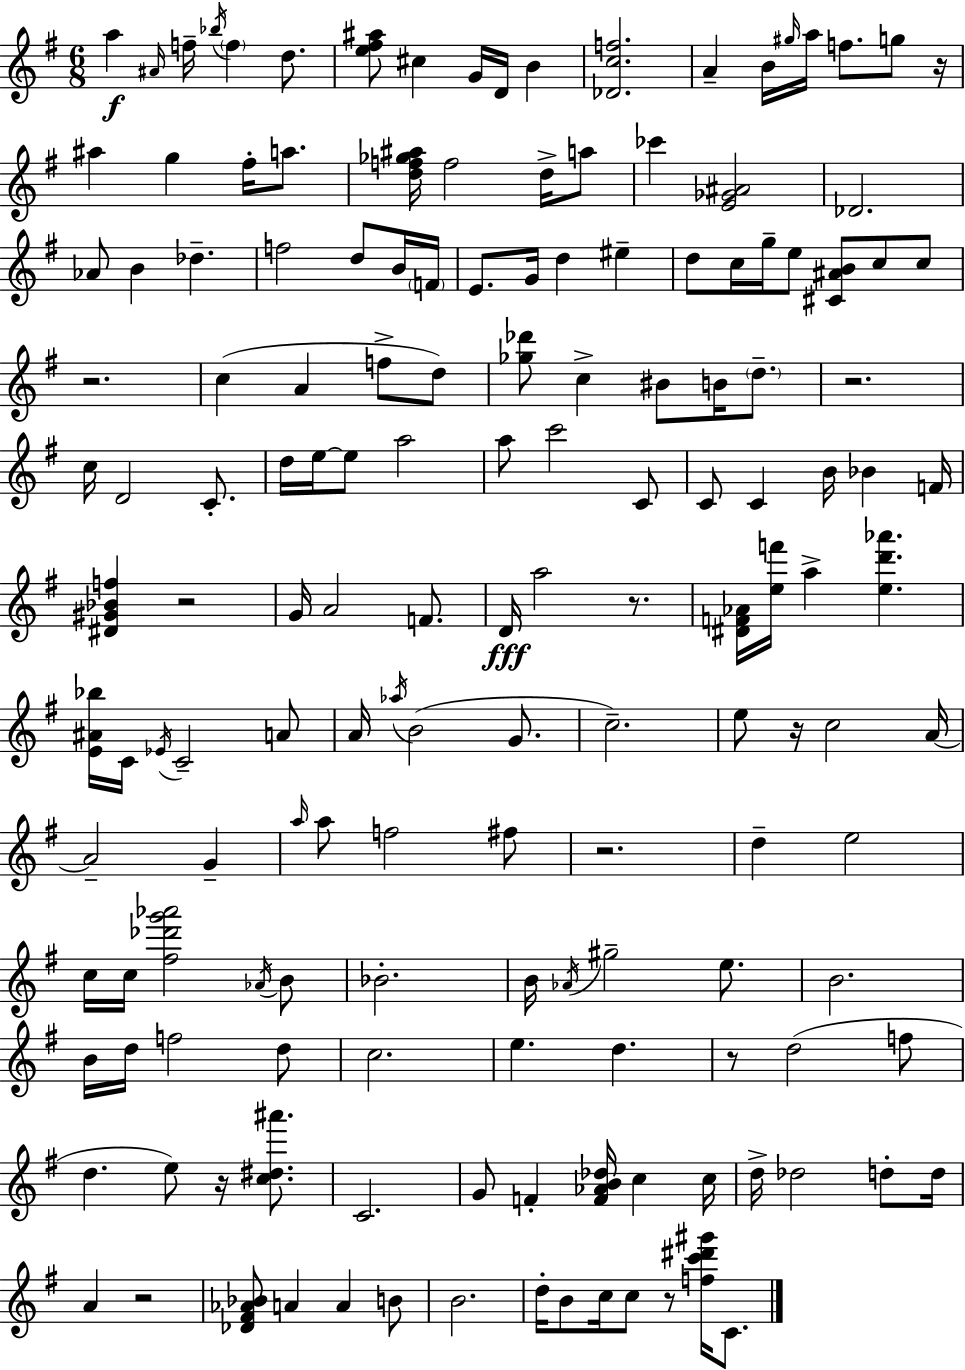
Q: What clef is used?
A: treble